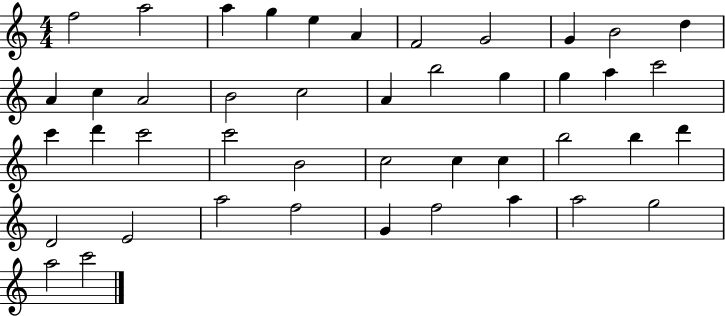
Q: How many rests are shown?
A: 0